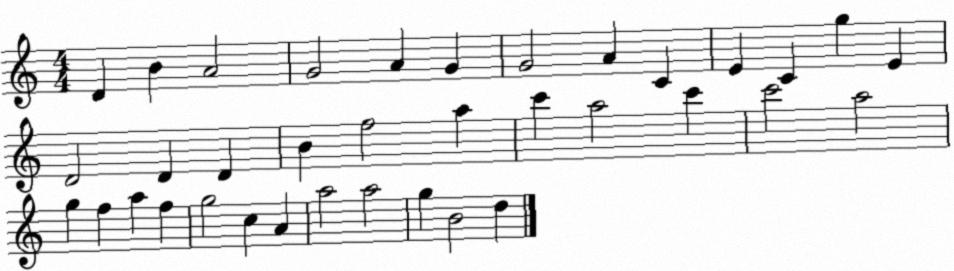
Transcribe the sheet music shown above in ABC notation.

X:1
T:
M:4/4
L:1/8
K:C
D2 B2 A4 | G4 A2 G2 | G4 A2 C2 | E2 C2 g2 E2 |
D4 D2 D2 | B2 f4 a2 | c'2 a4 c'2 | c'4 a4 |
g2 f2 a2 f2 | g4 c2 A2 | a4 a4 | g2 B4 d2 |]